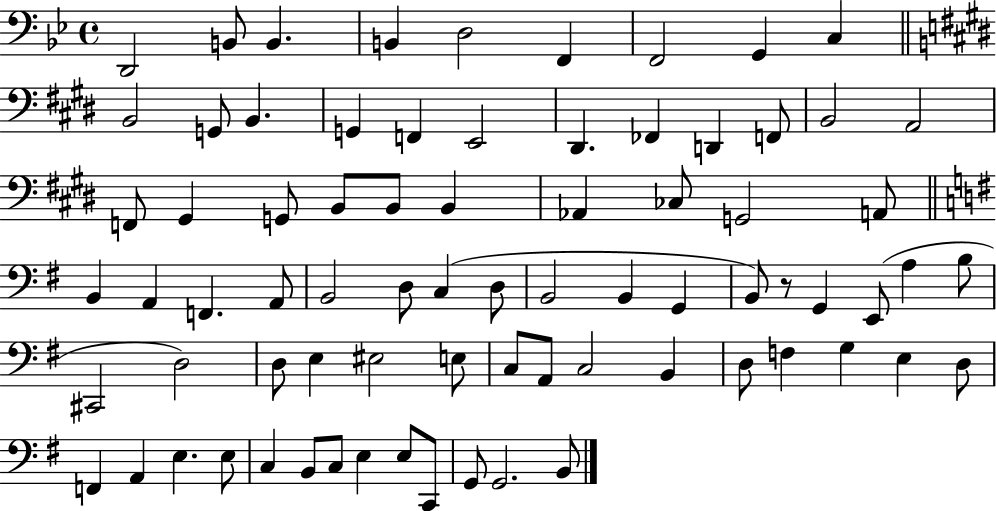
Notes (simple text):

D2/h B2/e B2/q. B2/q D3/h F2/q F2/h G2/q C3/q B2/h G2/e B2/q. G2/q F2/q E2/h D#2/q. Fb2/q D2/q F2/e B2/h A2/h F2/e G#2/q G2/e B2/e B2/e B2/q Ab2/q Cb3/e G2/h A2/e B2/q A2/q F2/q. A2/e B2/h D3/e C3/q D3/e B2/h B2/q G2/q B2/e R/e G2/q E2/e A3/q B3/e C#2/h D3/h D3/e E3/q E#3/h E3/e C3/e A2/e C3/h B2/q D3/e F3/q G3/q E3/q D3/e F2/q A2/q E3/q. E3/e C3/q B2/e C3/e E3/q E3/e C2/e G2/e G2/h. B2/e